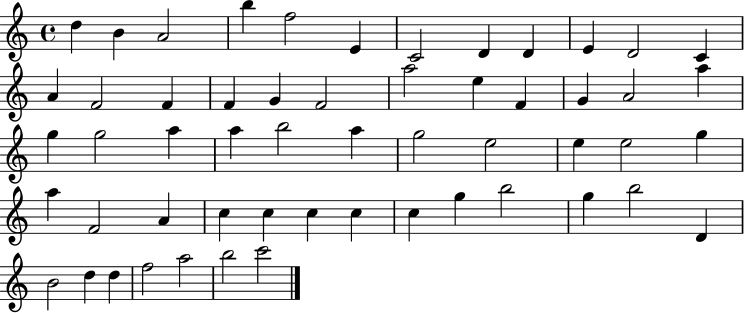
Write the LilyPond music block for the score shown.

{
  \clef treble
  \time 4/4
  \defaultTimeSignature
  \key c \major
  d''4 b'4 a'2 | b''4 f''2 e'4 | c'2 d'4 d'4 | e'4 d'2 c'4 | \break a'4 f'2 f'4 | f'4 g'4 f'2 | a''2 e''4 f'4 | g'4 a'2 a''4 | \break g''4 g''2 a''4 | a''4 b''2 a''4 | g''2 e''2 | e''4 e''2 g''4 | \break a''4 f'2 a'4 | c''4 c''4 c''4 c''4 | c''4 g''4 b''2 | g''4 b''2 d'4 | \break b'2 d''4 d''4 | f''2 a''2 | b''2 c'''2 | \bar "|."
}